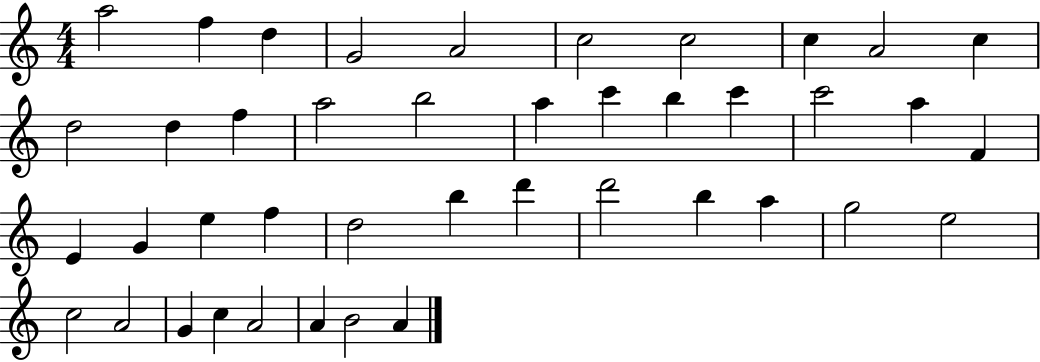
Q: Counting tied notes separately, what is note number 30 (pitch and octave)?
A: D6